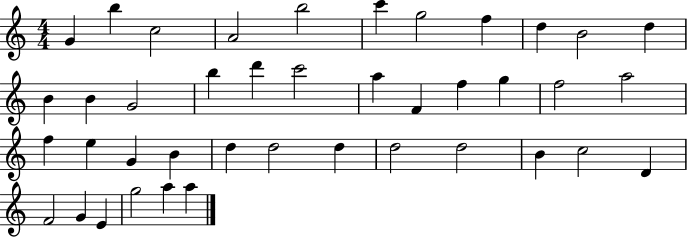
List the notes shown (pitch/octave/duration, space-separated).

G4/q B5/q C5/h A4/h B5/h C6/q G5/h F5/q D5/q B4/h D5/q B4/q B4/q G4/h B5/q D6/q C6/h A5/q F4/q F5/q G5/q F5/h A5/h F5/q E5/q G4/q B4/q D5/q D5/h D5/q D5/h D5/h B4/q C5/h D4/q F4/h G4/q E4/q G5/h A5/q A5/q